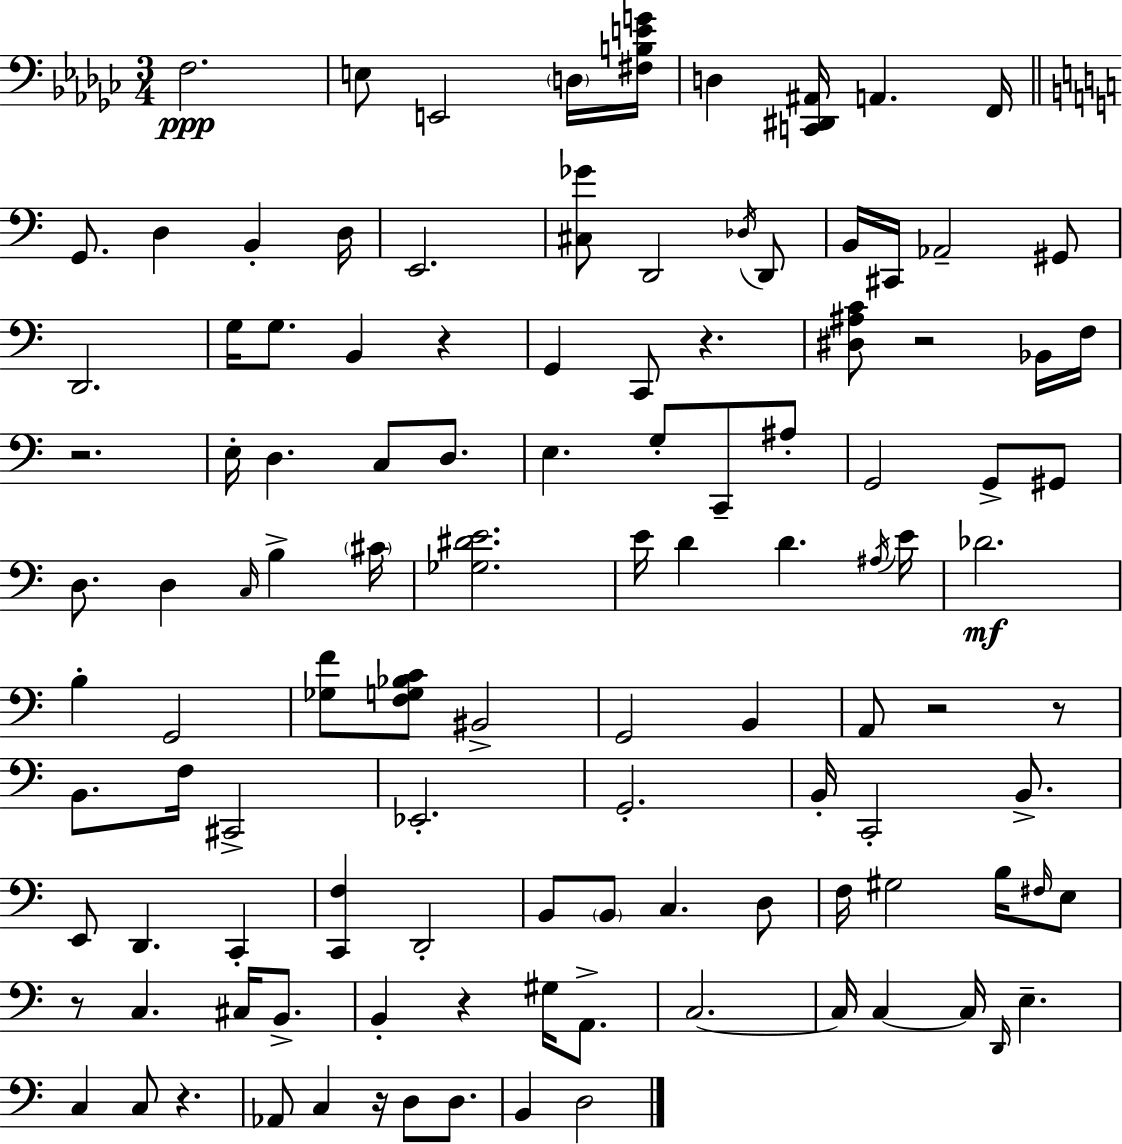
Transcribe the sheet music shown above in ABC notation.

X:1
T:
M:3/4
L:1/8
K:Ebm clef=bass
!ppp!F,6 | =E, =E,,4 =D,/2 [^F,=B,=E=G]/2 | =D,2 [=C,,^D,,^A,,]/2 =A,,3 F,,/2 ||
K:C clef=bass
G,,3/2 D,2 .B,,2 D,/2 | E,,6 | [^C,_G] D,,4 {/_D,/2} =D,, | B,,/2 ^C,,/2 !tenuto!_A,,4 ^G,, |
D,,6 | G,/2 G,3/2 B,,2 z2 | G,,2 C,, z3 | [^D,^A,C] z4 _B,,/2 F,/2 |
z6 | .E,/2 D,3 C, D,3/2 | E,3 .G, !tenuto!C,, .^A, | G,,4 !accent!G,, ^G,, |
D,3/2 D,2 {C,/2} !accent!B,2 ^C/2 | [_G,^DE]6 | E/2 D2 D3 {/^A,/2} E/2 | !mf!_D6 |
.B,2 G,,4 | [_G,F] [F,=G,_B,C] !accent!^B,,4 | G,,4 B,,2 | A,, z4 z |
B,,3/2 F,/2 !accent!^C,,4 | ._E,,6 | .G,,6 | .B,,/2 .C,,4 !accent!B,,3/2 |
E,, D,,3 .C,,2 | [C,,F,]2 .D,,4 | B,, B,, C,3 D, | F,/2 ^G,4 B,/2 {^F,/2} E, |
z C,3 ^C,/2 !accent!B,,3/2 | .B,,2 z2 ^G,/2 !accent!A,,3/2 | C,6- | C,/2 C,2- C,/2 {D,,/2} !tenuto!E,3 |
C,2 C, z3 | _A,, C,2 z/2 D, D,3/2 | B,,2 D,4 |]